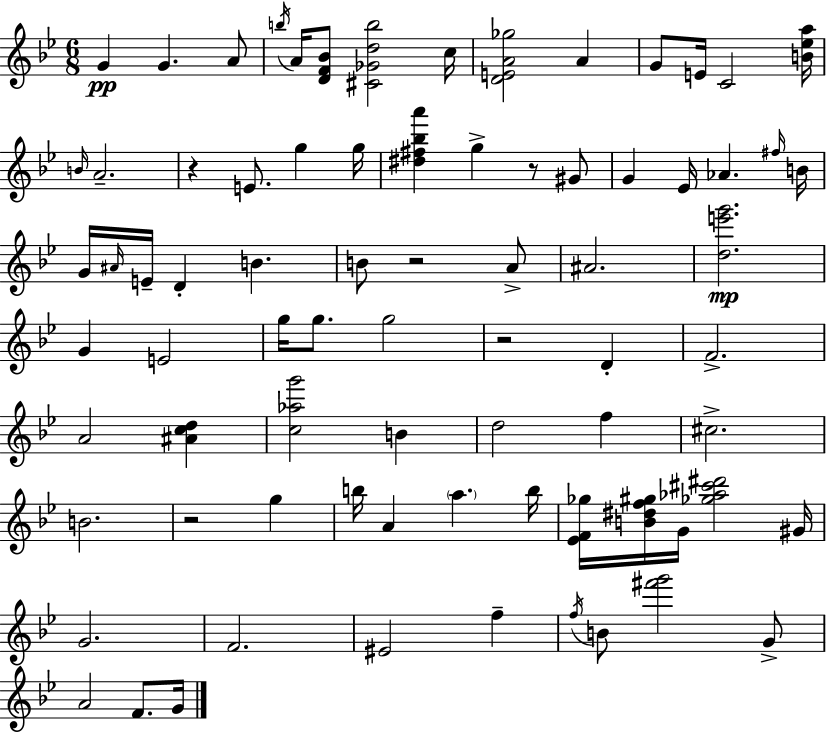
{
  \clef treble
  \numericTimeSignature
  \time 6/8
  \key bes \major
  g'4\pp g'4. a'8 | \acciaccatura { b''16 } a'16 <d' f' bes'>8 <cis' ges' d'' b''>2 c''16 | <d' e' a' ges''>2 a'4 | g'8 e'16 c'2 <b' ees'' a''>16 | \break \grace { b'16 } a'2.-- | r4 e'8. g''4 g''16 | <dis'' fis'' bes'' a'''>4 g''4-> r8 gis'8 | g'4 ees'16 aes'4. \grace { fis''16 } b'16 | \break g'16 \grace { ais'16 } e'16-- d'4-. b'4. | b'8 r2 a'8-> | ais'2. | <d'' e''' g'''>2.\mp | \break g'4 e'2 | g''16 g''8. g''2 | r2 d'4-. | f'2.-> | \break a'2 <ais' c'' d''>4 | <c'' aes'' g'''>2 b'4 | d''2 f''4 | cis''2.-> | \break b'2. | r2 g''4 | b''16 a'4 \parenthesize a''4. b''16 | <ees' f' ges''>16 <b' dis'' f'' gis''>16 g'16 <ges'' aes'' cis''' dis'''>2 gis'16 | \break g'2. | f'2. | eis'2 f''4-- | \acciaccatura { f''16 } b'8 <fis''' g'''>2 g'8-> | \break a'2 f'8. g'16 | \bar "|."
}